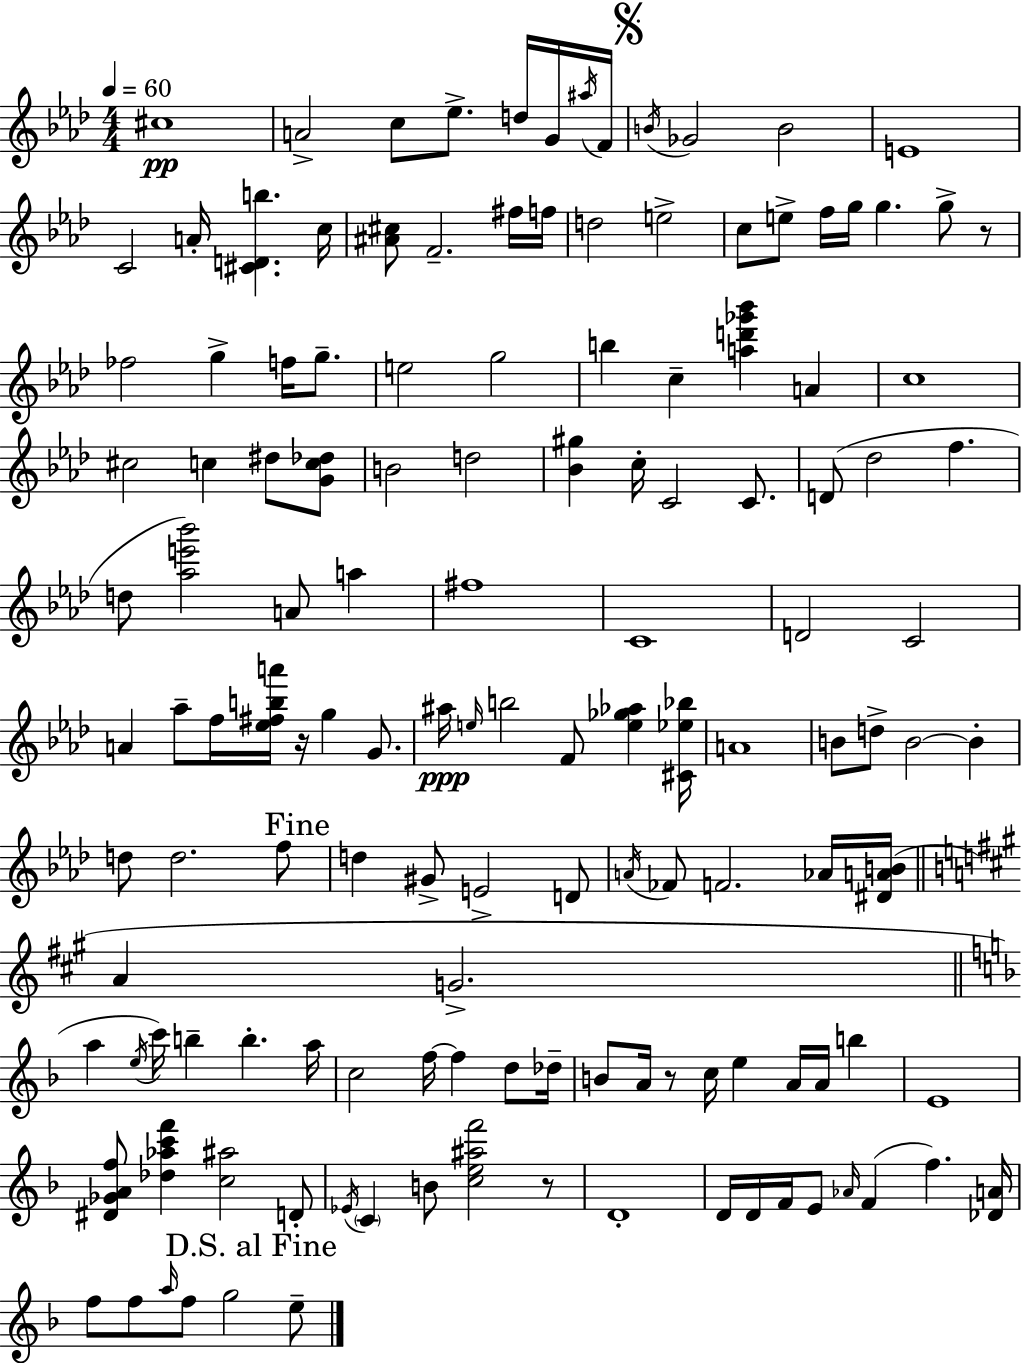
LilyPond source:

{
  \clef treble
  \numericTimeSignature
  \time 4/4
  \key f \minor
  \tempo 4 = 60
  cis''1\pp | a'2-> c''8 ees''8.-> d''16 g'16 \acciaccatura { ais''16 } f'16 | \mark \markup { \musicglyph "scripts.segno" } \acciaccatura { b'16 } ges'2 b'2 | e'1 | \break c'2 a'16-. <cis' d' b''>4. c''16 | <ais' cis''>8 f'2.-- fis''16 f''16 | d''2 e''2-> | c''8 e''8-> f''16 g''16 g''4. g''8-> r8 | \break fes''2 g''4-> f''16 g''8.-- | e''2 g''2 | b''4 c''4-- <a'' d''' ges''' bes'''>4 a'4 | c''1 | \break cis''2 c''4 dis''8 <g' c'' des''>8 | b'2 d''2 | <bes' gis''>4 c''16-. c'2 c'8. | d'8( des''2 f''4. | \break d''8 <aes'' e''' bes'''>2) a'8 a''4 | fis''1 | c'1 | d'2 c'2 | \break a'4 aes''8-- f''16 <ees'' fis'' b'' a'''>16 r16 g''4 g'8. | ais''16\ppp \grace { e''16 } b''2 f'8 <e'' ges'' aes''>4 <cis' ees'' bes''>16 | a'1 | b'8 d''8-> b'2~ b'4-. | \break d''8 d''2. f''8 | \once \override Score.RehearsalMark.break-visibility = #begin-of-line-invisible \once \override Score.RehearsalMark.self-alignment-X = #RIGHT \mark "Fine" d''4 gis'8-> e'2-> d'8 | \acciaccatura { a'16 } fes'8 f'2. aes'16 <dis' a' b'>16( | \bar "||" \break \key a \major a'4 g'2.-> | \bar "||" \break \key f \major a''4 \acciaccatura { e''16 }) c'''16 b''4-- b''4.-. a''16 | c''2 f''16~ f''4 d''8 des''16-- | b'8 a'16 r8 c''16 e''4 a'16 a'16 b''4 | e'1 | \break <dis' ges' a' f''>8 <des'' aes'' c''' f'''>4 <c'' ais''>2 d'8-. | \acciaccatura { ees'16 } \parenthesize c'4 b'8 <c'' e'' ais'' f'''>2 r8 | d'1-. | d'16 d'16 f'16 e'8 \grace { aes'16 }( f'4 f''4.) <des' a'>16 | \break f''8 f''8 \grace { a''16 } f''8 g''2 e''8-- | \once \override Score.RehearsalMark.break-visibility = #begin-of-line-invisible \once \override Score.RehearsalMark.self-alignment-X = #RIGHT \mark "D.S. al Fine" \bar "|."
}